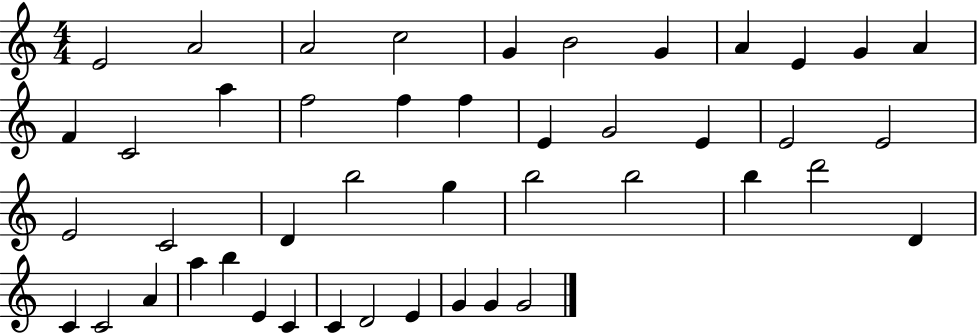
X:1
T:
M:4/4
L:1/8
K:C
E4 A4 | A4 c4 | G2 B4 G2 | A2 E2 G2 A2 |
F2 C4 a2 | f4 f2 f2 | E2 G4 E2 | E4 E4 |
E4 C4 | D2 b4 g2 | b4 b4 | b2 d'4 D2 |
C2 C4 A2 | a2 b2 E2 C2 | C2 D4 E2 | G2 G2 G4 |]